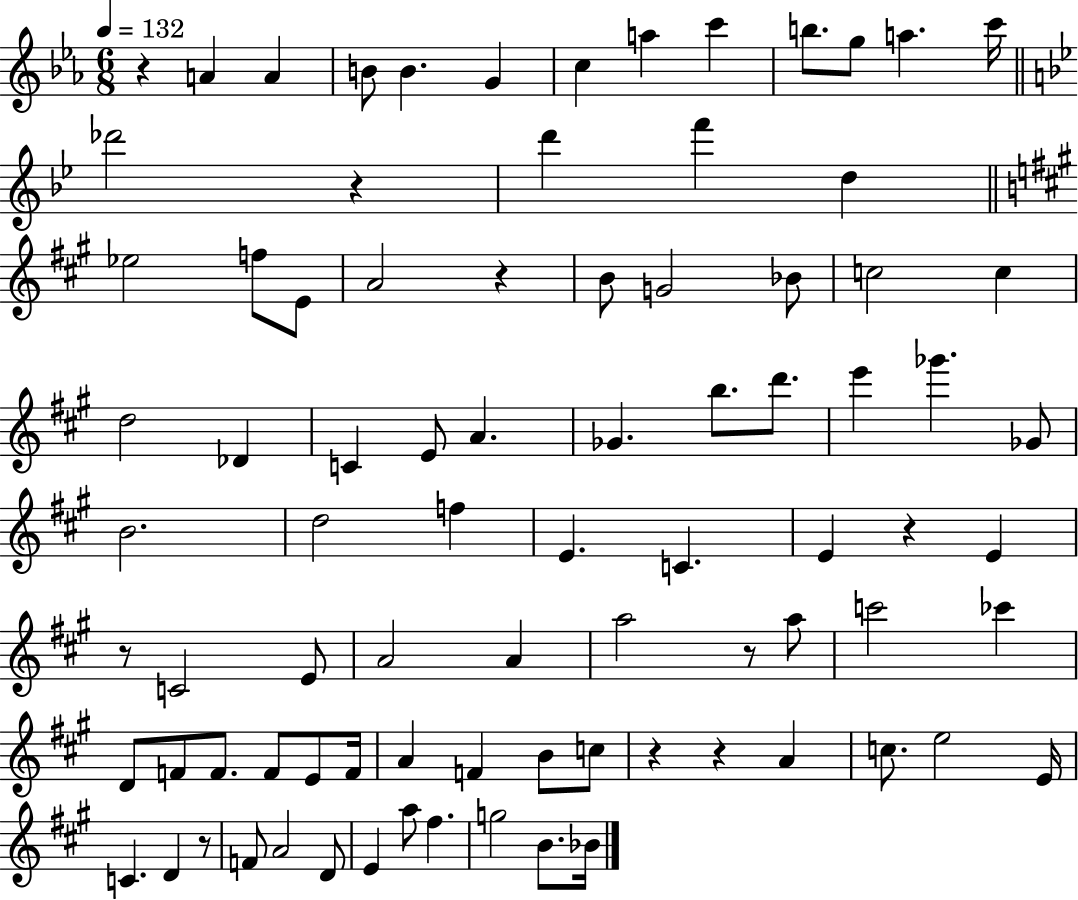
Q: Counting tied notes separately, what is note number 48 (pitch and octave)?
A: A5